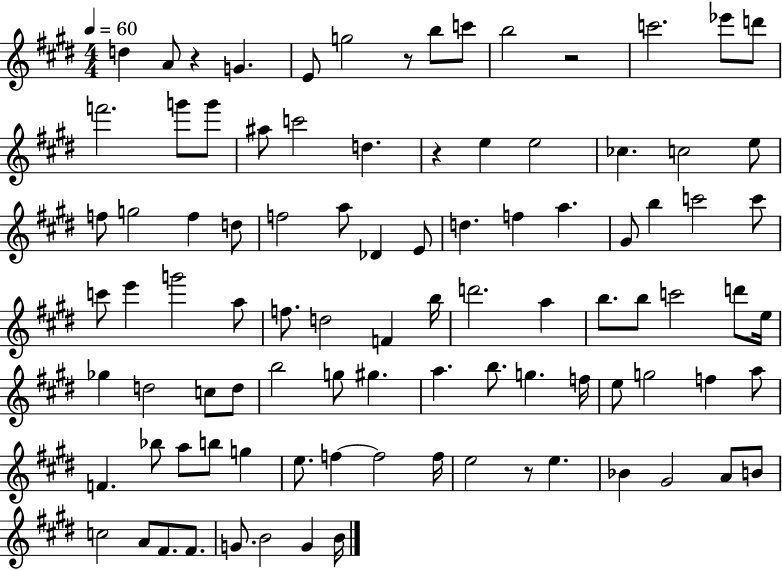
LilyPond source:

{
  \clef treble
  \numericTimeSignature
  \time 4/4
  \key e \major
  \tempo 4 = 60
  d''4 a'8 r4 g'4. | e'8 g''2 r8 b''8 c'''8 | b''2 r2 | c'''2. ees'''8 d'''8 | \break f'''2. g'''8 g'''8 | ais''8 c'''2 d''4. | r4 e''4 e''2 | ces''4. c''2 e''8 | \break f''8 g''2 f''4 d''8 | f''2 a''8 des'4 e'8 | d''4. f''4 a''4. | gis'8 b''4 c'''2 c'''8 | \break c'''8 e'''4 g'''2 a''8 | f''8. d''2 f'4 b''16 | d'''2. a''4 | b''8. b''8 c'''2 d'''8 e''16 | \break ges''4 d''2 c''8 d''8 | b''2 g''8 gis''4. | a''4. b''8. g''4. f''16 | e''8 g''2 f''4 a''8 | \break f'4. bes''8 a''8 b''8 g''4 | e''8. f''4~ f''2 f''16 | e''2 r8 e''4. | bes'4 gis'2 a'8 b'8 | \break c''2 a'8 fis'8. fis'8. | g'8. b'2 g'4 b'16 | \bar "|."
}